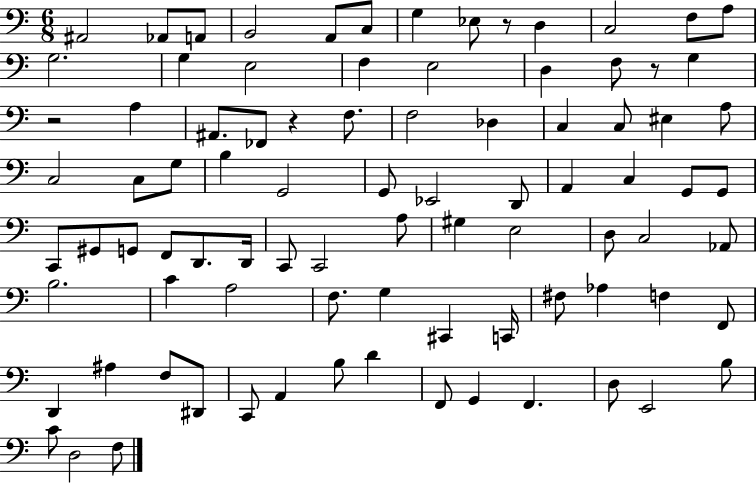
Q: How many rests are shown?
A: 4